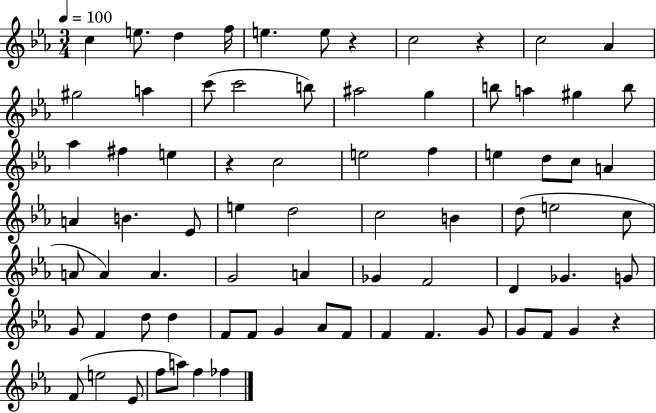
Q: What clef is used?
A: treble